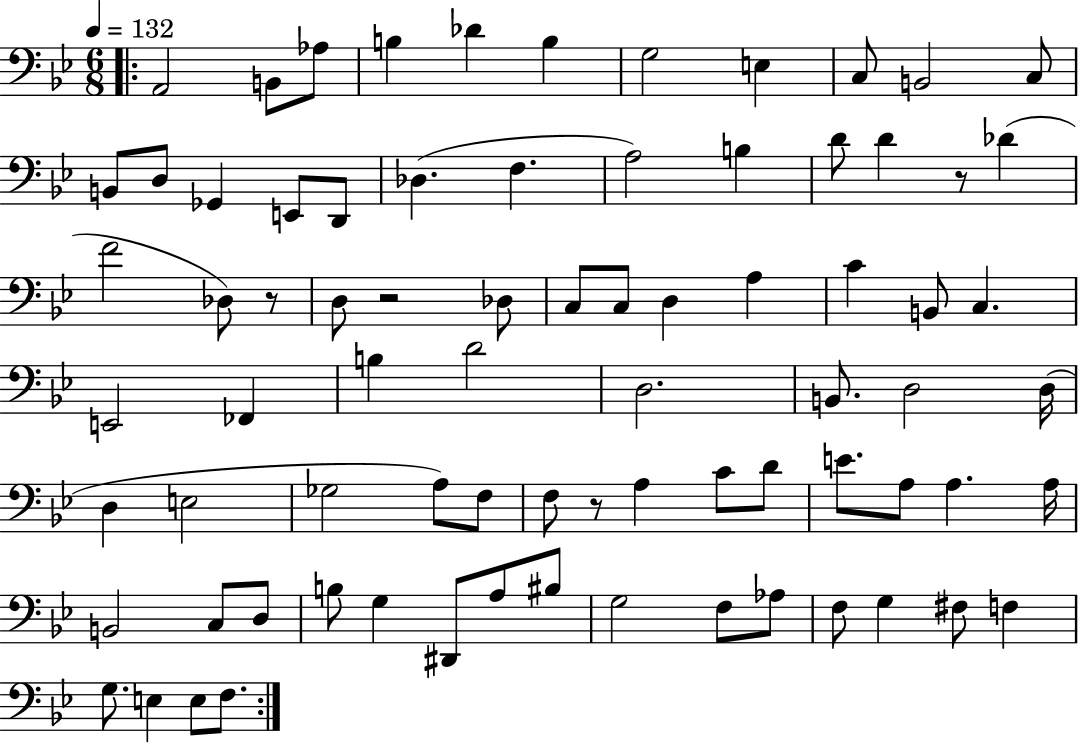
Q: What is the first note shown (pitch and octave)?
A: A2